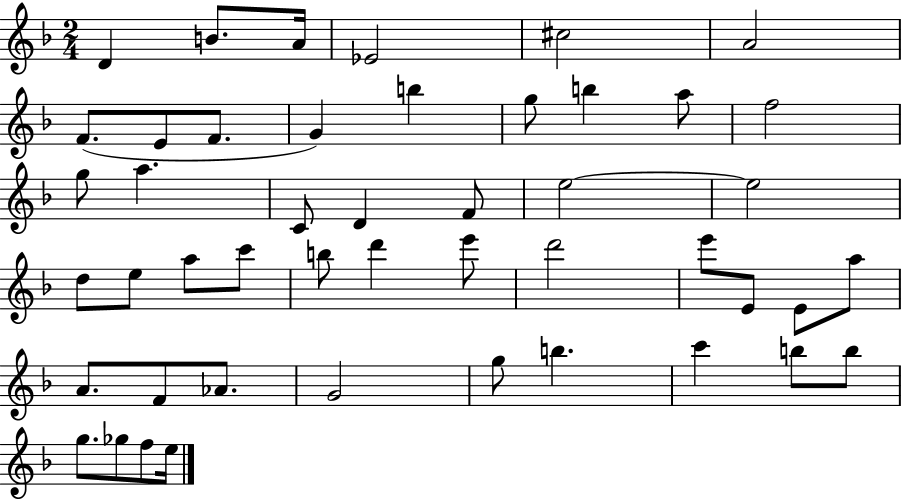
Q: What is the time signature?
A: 2/4